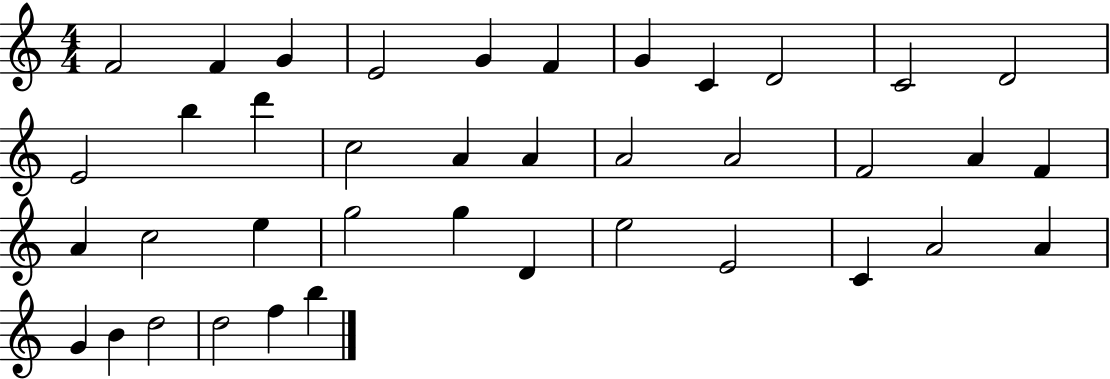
F4/h F4/q G4/q E4/h G4/q F4/q G4/q C4/q D4/h C4/h D4/h E4/h B5/q D6/q C5/h A4/q A4/q A4/h A4/h F4/h A4/q F4/q A4/q C5/h E5/q G5/h G5/q D4/q E5/h E4/h C4/q A4/h A4/q G4/q B4/q D5/h D5/h F5/q B5/q